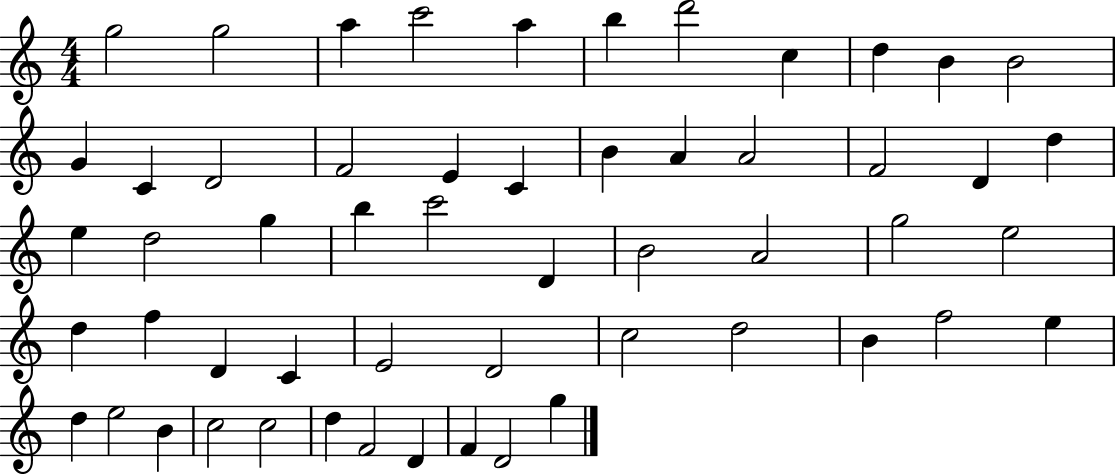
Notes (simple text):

G5/h G5/h A5/q C6/h A5/q B5/q D6/h C5/q D5/q B4/q B4/h G4/q C4/q D4/h F4/h E4/q C4/q B4/q A4/q A4/h F4/h D4/q D5/q E5/q D5/h G5/q B5/q C6/h D4/q B4/h A4/h G5/h E5/h D5/q F5/q D4/q C4/q E4/h D4/h C5/h D5/h B4/q F5/h E5/q D5/q E5/h B4/q C5/h C5/h D5/q F4/h D4/q F4/q D4/h G5/q